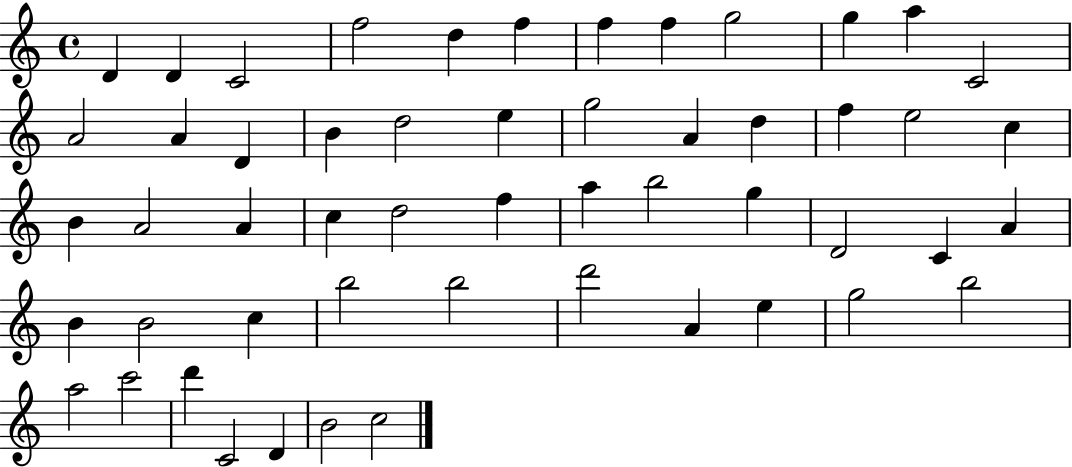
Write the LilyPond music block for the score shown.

{
  \clef treble
  \time 4/4
  \defaultTimeSignature
  \key c \major
  d'4 d'4 c'2 | f''2 d''4 f''4 | f''4 f''4 g''2 | g''4 a''4 c'2 | \break a'2 a'4 d'4 | b'4 d''2 e''4 | g''2 a'4 d''4 | f''4 e''2 c''4 | \break b'4 a'2 a'4 | c''4 d''2 f''4 | a''4 b''2 g''4 | d'2 c'4 a'4 | \break b'4 b'2 c''4 | b''2 b''2 | d'''2 a'4 e''4 | g''2 b''2 | \break a''2 c'''2 | d'''4 c'2 d'4 | b'2 c''2 | \bar "|."
}